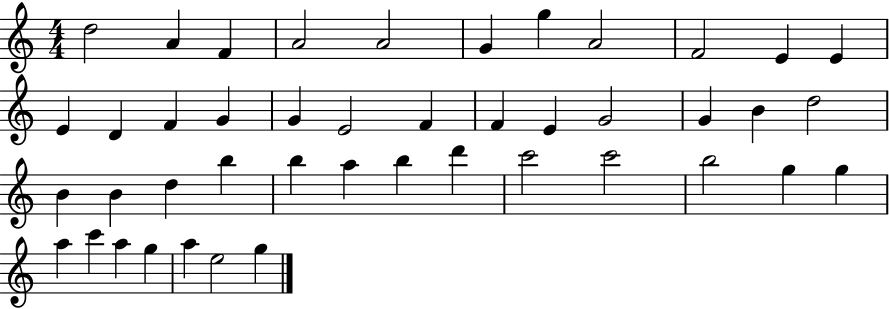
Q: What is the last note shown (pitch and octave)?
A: G5